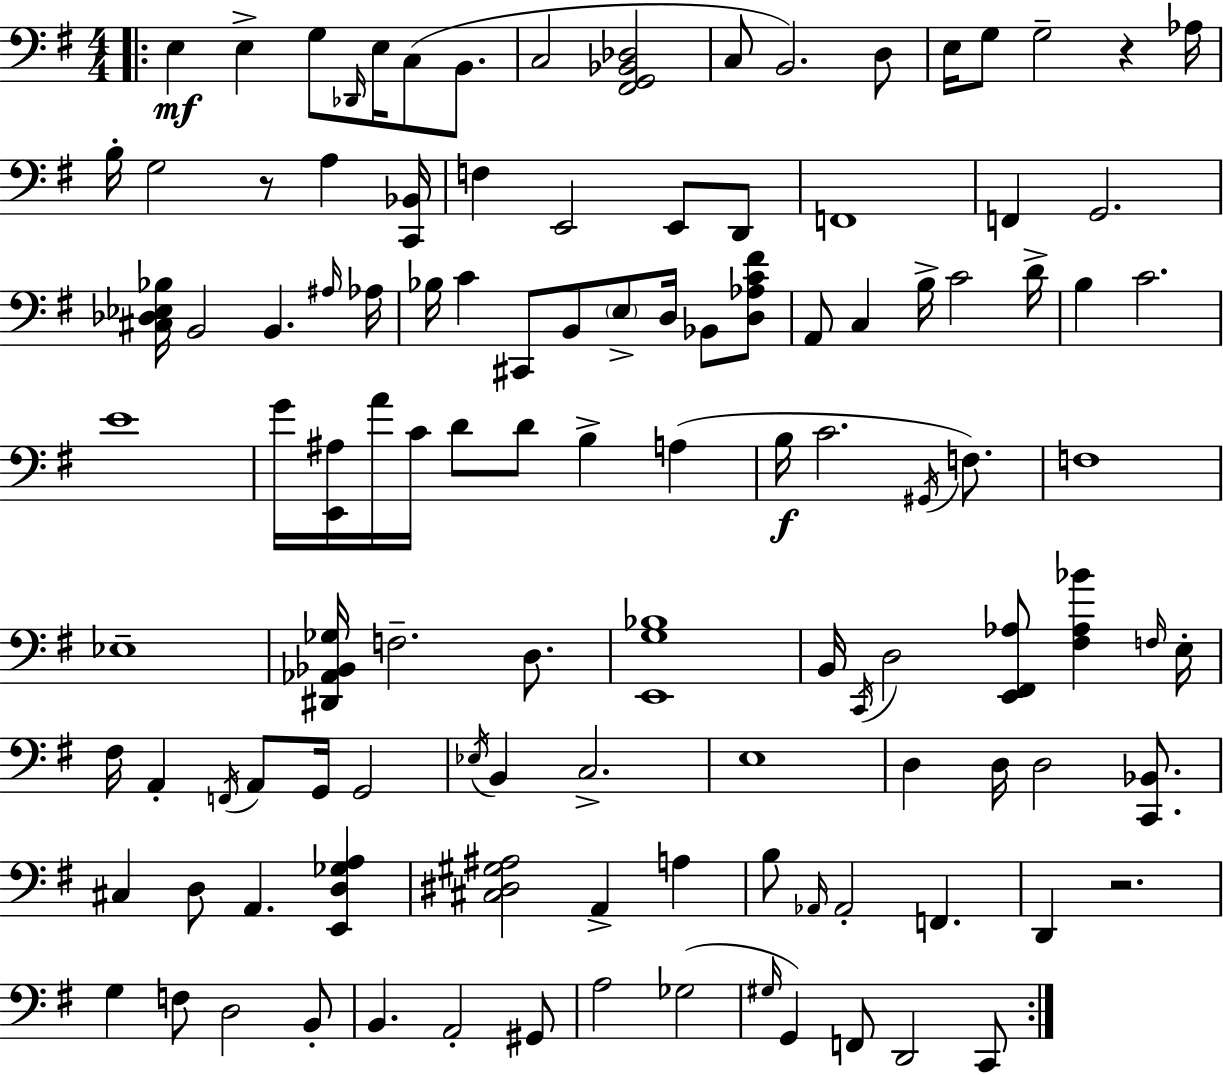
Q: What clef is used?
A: bass